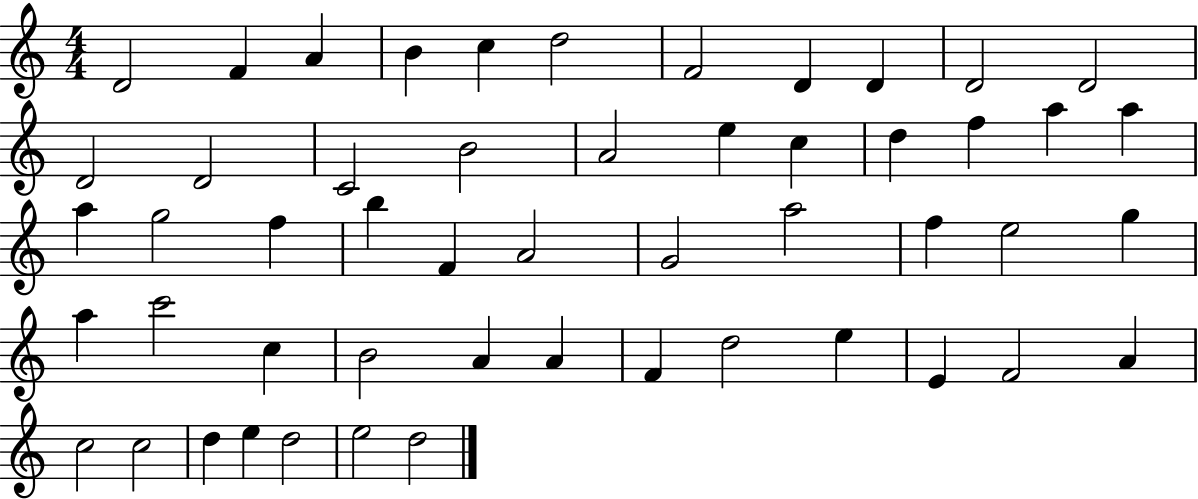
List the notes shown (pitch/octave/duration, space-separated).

D4/h F4/q A4/q B4/q C5/q D5/h F4/h D4/q D4/q D4/h D4/h D4/h D4/h C4/h B4/h A4/h E5/q C5/q D5/q F5/q A5/q A5/q A5/q G5/h F5/q B5/q F4/q A4/h G4/h A5/h F5/q E5/h G5/q A5/q C6/h C5/q B4/h A4/q A4/q F4/q D5/h E5/q E4/q F4/h A4/q C5/h C5/h D5/q E5/q D5/h E5/h D5/h